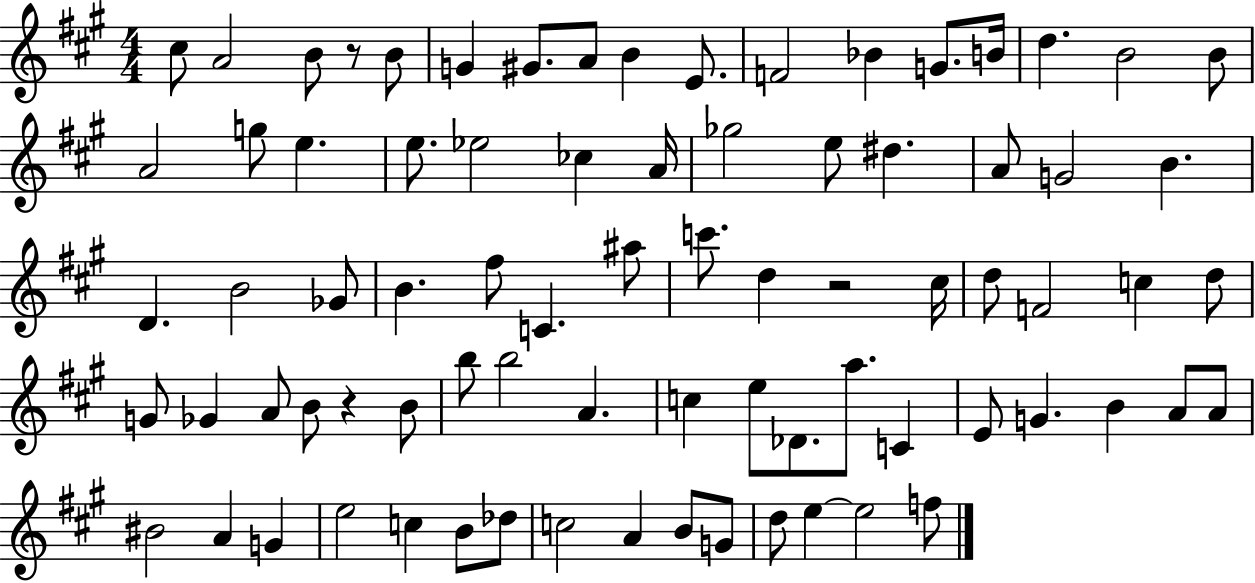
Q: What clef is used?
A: treble